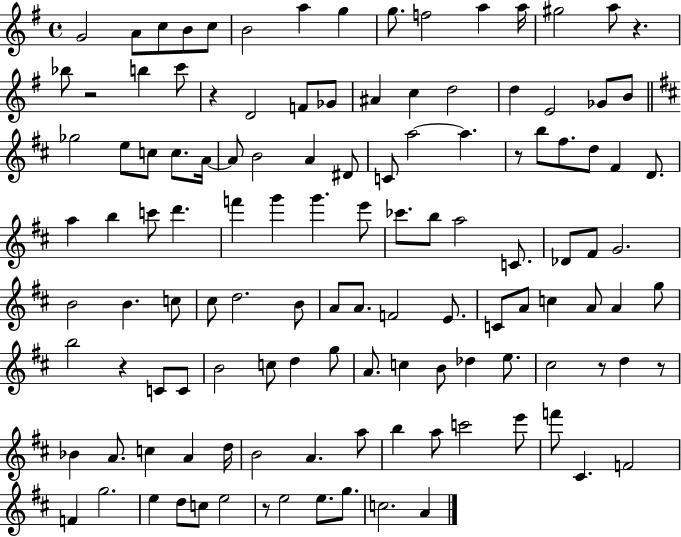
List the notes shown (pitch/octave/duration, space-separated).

G4/h A4/e C5/e B4/e C5/e B4/h A5/q G5/q G5/e. F5/h A5/q A5/s G#5/h A5/e R/q. Bb5/e R/h B5/q C6/e R/q D4/h F4/e Gb4/e A#4/q C5/q D5/h D5/q E4/h Gb4/e B4/e Gb5/h E5/e C5/e C5/e. A4/s A4/e B4/h A4/q D#4/e C4/e A5/h A5/q. R/e B5/e F#5/e. D5/e F#4/q D4/e. A5/q B5/q C6/e D6/q. F6/q G6/q G6/q. E6/e Cb6/e. B5/e A5/h C4/e. Db4/e F#4/e G4/h. B4/h B4/q. C5/e C#5/e D5/h. B4/e A4/e A4/e. F4/h E4/e. C4/e A4/e C5/q A4/e A4/q G5/e B5/h R/q C4/e C4/e B4/h C5/e D5/q G5/e A4/e. C5/q B4/e Db5/q E5/e. C#5/h R/e D5/q R/e Bb4/q A4/e. C5/q A4/q D5/s B4/h A4/q. A5/e B5/q A5/e C6/h E6/e F6/e C#4/q. F4/h F4/q G5/h. E5/q D5/e C5/e E5/h R/e E5/h E5/e. G5/e. C5/h. A4/q